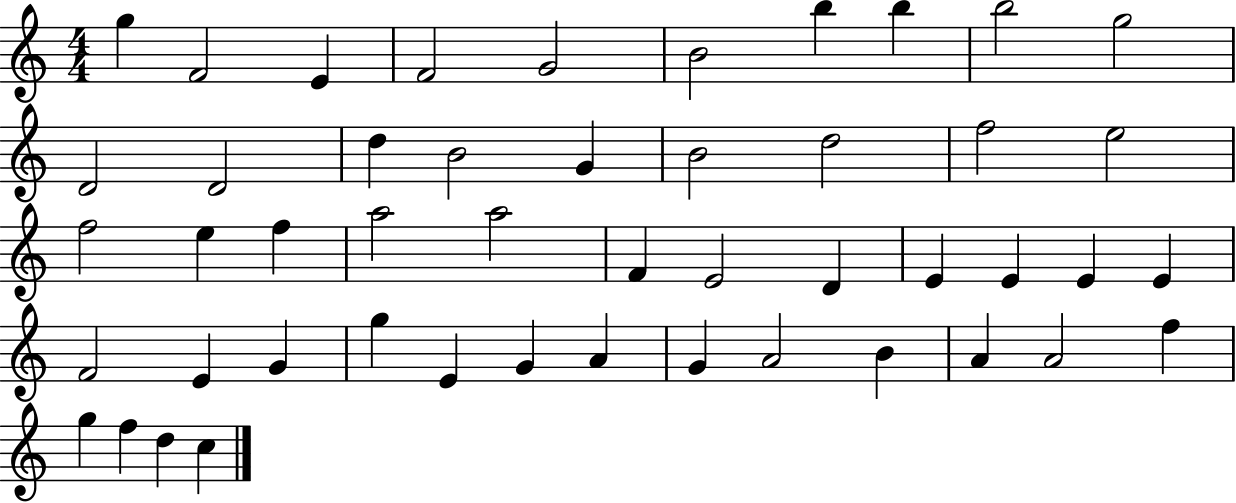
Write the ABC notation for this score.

X:1
T:
M:4/4
L:1/8
K:C
g2 F4 E2 | F4 G4 | B4 b2 b2 | b4 g4 |
D4 D4 | d2 B4 G2 | B4 d4 | f4 e4 |
f4 e2 f2 | a4 a4 | F2 E4 D2 | E2 E2 E2 E2 |
F4 E2 G2 | g2 E2 G2 A2 | G2 A4 B2 | A2 A4 f2 |
g2 f2 d2 c2 |]